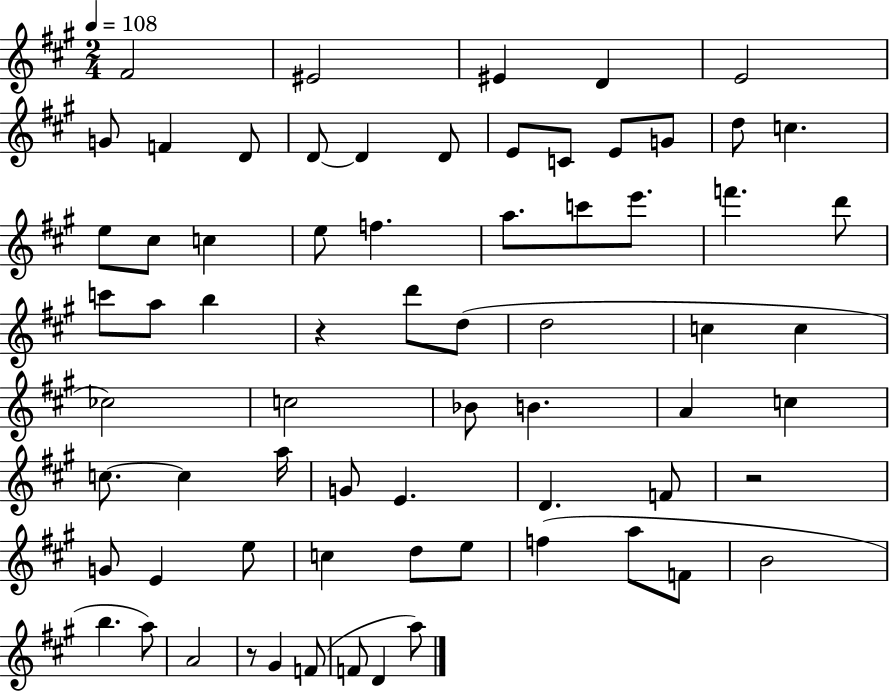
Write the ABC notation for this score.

X:1
T:
M:2/4
L:1/8
Q:1/4=108
K:A
F4 | ^E4 | ^E2 D2 | E4 |
=G =F2 D | D- D2 D | E =C E =G | d =c3 |
e c =c2 | e =f3 | a3/2 =c' e'3/2 | =f'3 d' |
=c' a b2 | z2 d' (d | d4 | =c2 =c2 |
_c4) | =c4 | _B =B3 | A2 =c2 |
=c3/2- =c2 a/2 | =G E3 | D3 =F | z4 |
=G E2 e | =c2 d e | (=f2 a =F | B4 |
b3 a) | A4 | z G2 (=F | =F D2 a) |]